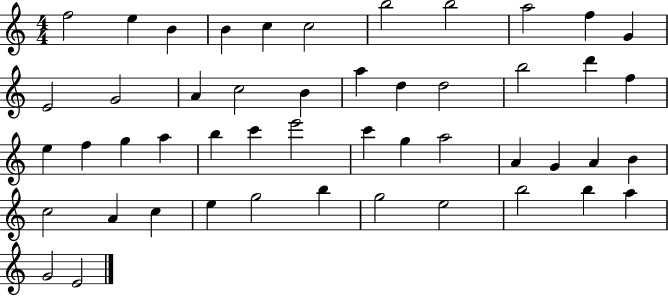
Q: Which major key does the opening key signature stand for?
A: C major